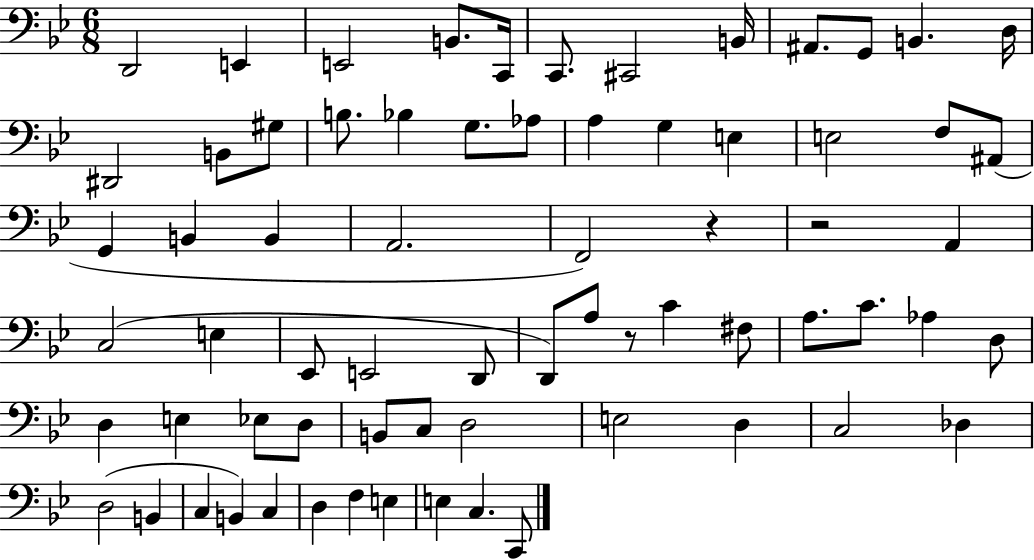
D2/h E2/q E2/h B2/e. C2/s C2/e. C#2/h B2/s A#2/e. G2/e B2/q. D3/s D#2/h B2/e G#3/e B3/e. Bb3/q G3/e. Ab3/e A3/q G3/q E3/q E3/h F3/e A#2/e G2/q B2/q B2/q A2/h. F2/h R/q R/h A2/q C3/h E3/q Eb2/e E2/h D2/e D2/e A3/e R/e C4/q F#3/e A3/e. C4/e. Ab3/q D3/e D3/q E3/q Eb3/e D3/e B2/e C3/e D3/h E3/h D3/q C3/h Db3/q D3/h B2/q C3/q B2/q C3/q D3/q F3/q E3/q E3/q C3/q. C2/e